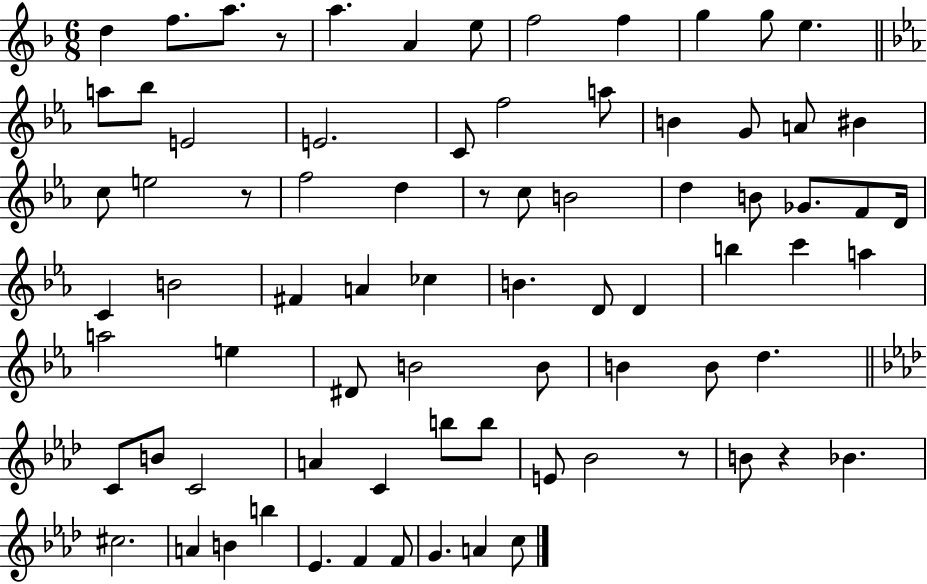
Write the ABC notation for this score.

X:1
T:
M:6/8
L:1/8
K:F
d2 f3/2 a3/2 z | a3 A2 e | f4 f2 | g2 g e3 ||
K:Eb
=a b =E4 | =E6 | C f4 =a | =B2 G =A ^B2 |
c =e4 z | f4 d2 | z c =B4 | d2 =B _G3/2 F D/2 |
C2 =B4 | ^F2 =A2 _c2 | =B3 D D2 | =b2 c'2 =a2 |
=a4 =e2 | ^D =B4 =B | =B2 =B d3 ||
K:Fm
C =B C4 | =A2 C2 =b =b | =E B4 z | =B z2 _B3 |
^c6 | =A2 =B2 =b2 | E3 F2 F | G3 =A2 c |]